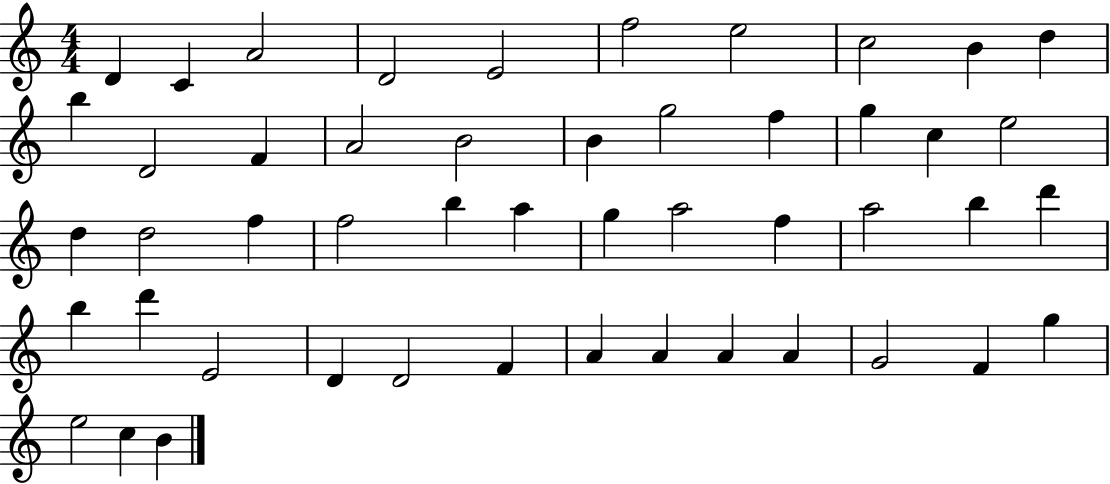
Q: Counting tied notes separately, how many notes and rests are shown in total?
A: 49